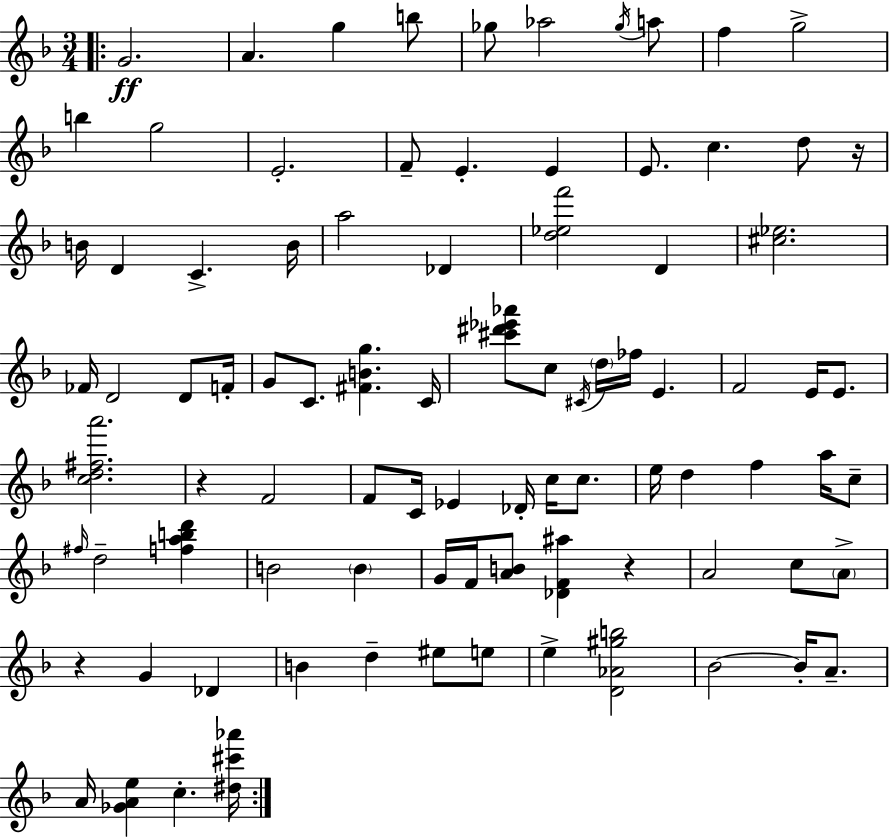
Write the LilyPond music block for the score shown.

{
  \clef treble
  \numericTimeSignature
  \time 3/4
  \key d \minor
  \repeat volta 2 { \bar ".|:" g'2.\ff | a'4. g''4 b''8 | ges''8 aes''2 \acciaccatura { ges''16 } a''8 | f''4 g''2-> | \break b''4 g''2 | e'2.-. | f'8-- e'4.-. e'4 | e'8. c''4. d''8 r16 | \break b'16 d'4 c'4.-> b'16 | a''2 des'4 | <d'' ees'' f'''>2 d'4 | <cis'' ees''>2. | \break fes'16 d'2 d'8 f'16-. | g'8 c'8. <fis' b' g''>4. c'16 | <cis''' dis''' ees''' aes'''>8 c''8 \acciaccatura { cis'16 } \parenthesize d''16 fes''16 e'4. | f'2 e'16 e'8. | \break <c'' d'' fis'' a'''>2. | r4 f'2 | f'8 c'16 ees'4 des'16-. c''16 c''8. | e''16 d''4 f''4 a''16 c''8-- | \break \grace { fis''16 } d''2-- <f'' a'' b'' d'''>4 | b'2 \parenthesize b'4 | g'16 f'16 <a' b'>8 <des' f' ais''>4 r4 | a'2 c''8 \parenthesize a'8-> | \break r4 g'4 des'4 | b'4 d''4-- eis''8 e''8 | e''4-> <d' aes' gis'' b''>2 | bes'2~ bes'16-. a'8.-- | \break a'16 <ges' a' e''>4 c''4.-. <dis'' cis''' aes'''>16 | }
}